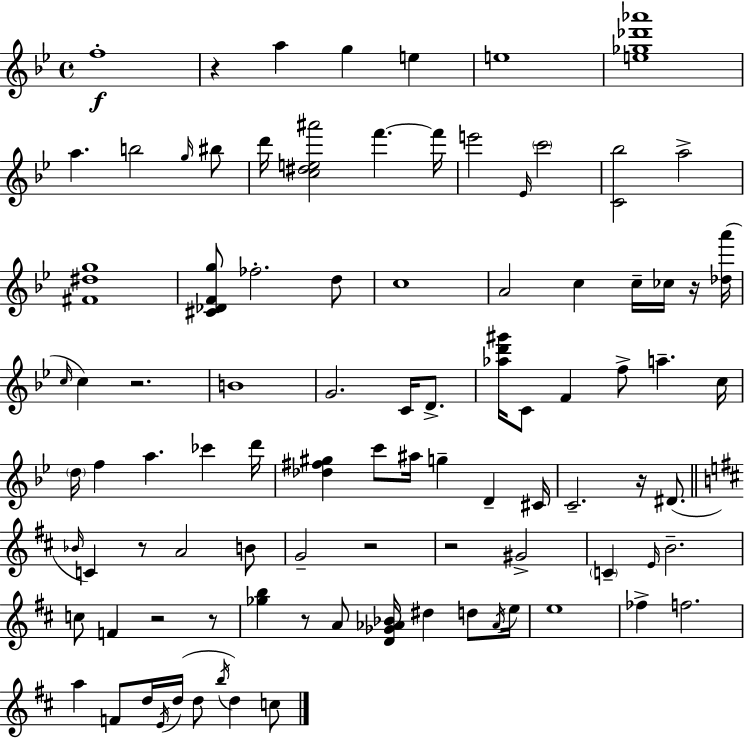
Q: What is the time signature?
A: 4/4